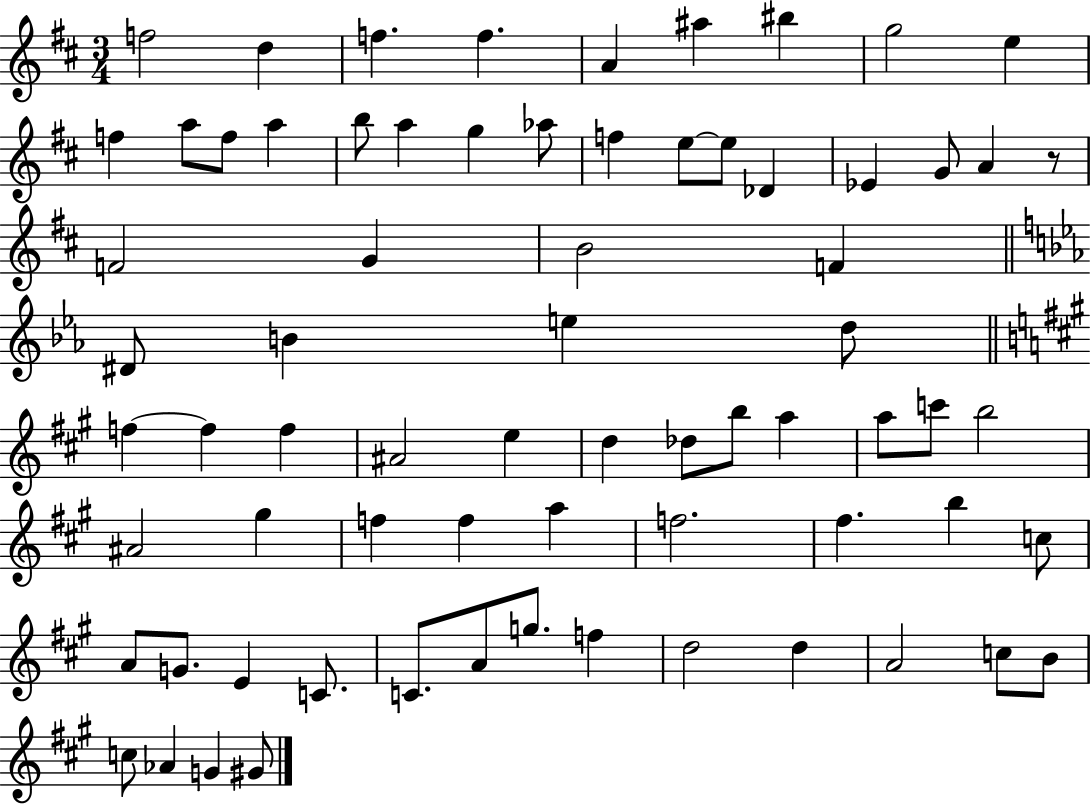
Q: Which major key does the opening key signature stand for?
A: D major